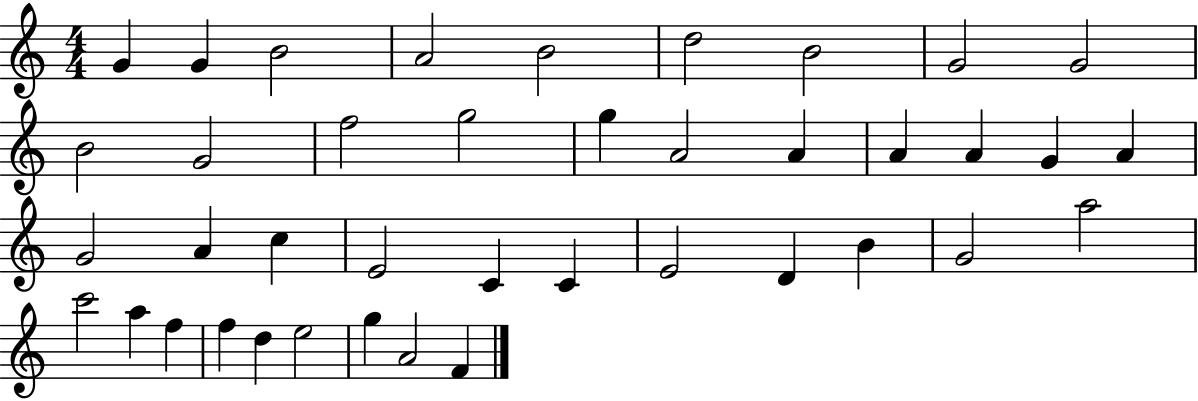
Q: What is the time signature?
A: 4/4